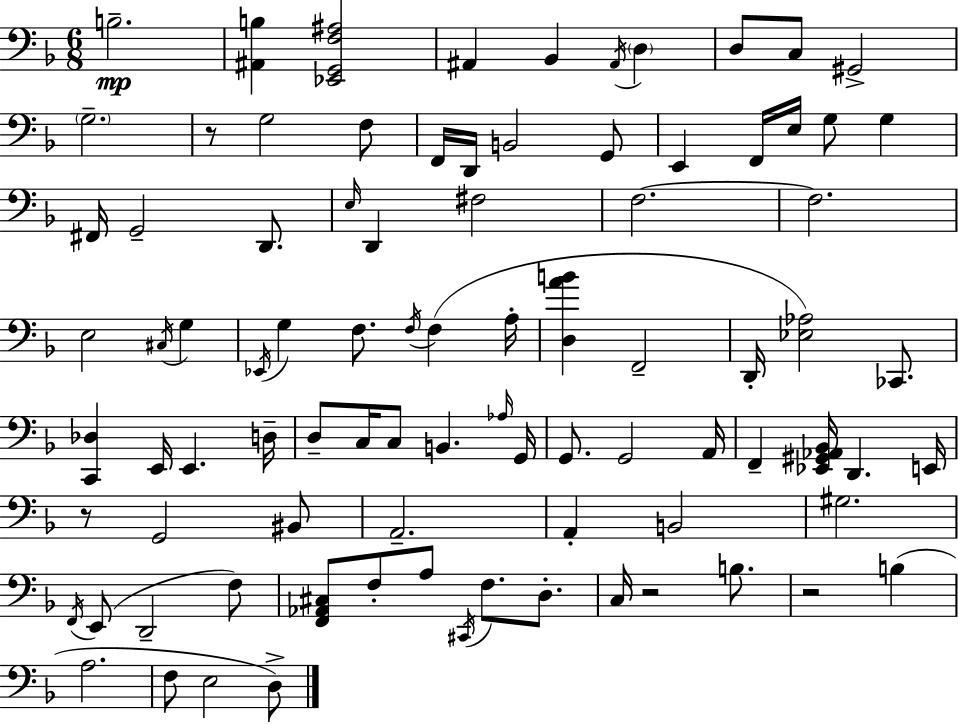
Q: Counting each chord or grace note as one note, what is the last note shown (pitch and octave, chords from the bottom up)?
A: D3